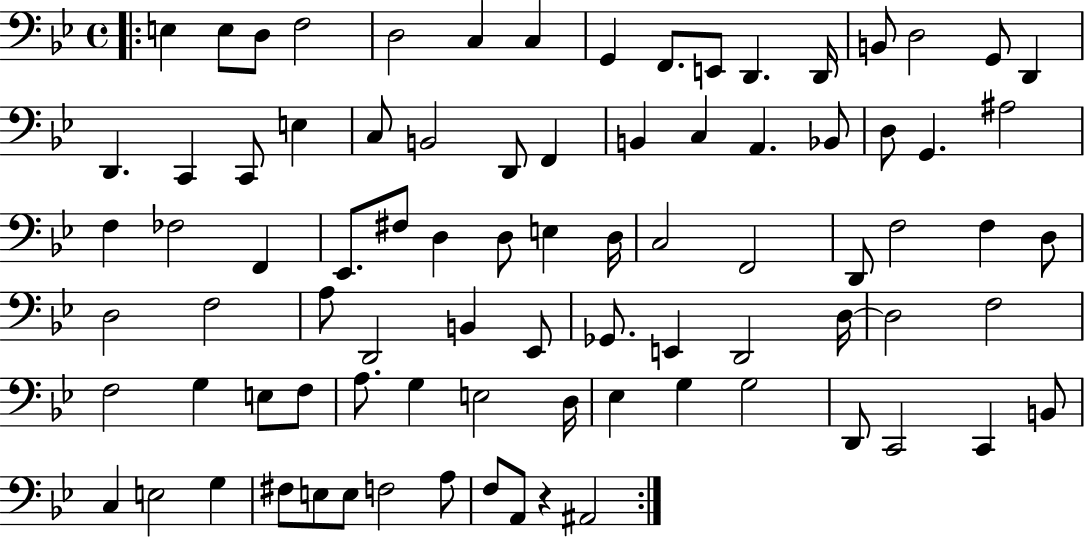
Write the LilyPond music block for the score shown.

{
  \clef bass
  \time 4/4
  \defaultTimeSignature
  \key bes \major
  \repeat volta 2 { \bar ".|:" e4 e8 d8 f2 | d2 c4 c4 | g,4 f,8. e,8 d,4. d,16 | b,8 d2 g,8 d,4 | \break d,4. c,4 c,8 e4 | c8 b,2 d,8 f,4 | b,4 c4 a,4. bes,8 | d8 g,4. ais2 | \break f4 fes2 f,4 | ees,8. fis8 d4 d8 e4 d16 | c2 f,2 | d,8 f2 f4 d8 | \break d2 f2 | a8 d,2 b,4 ees,8 | ges,8. e,4 d,2 d16~ | d2 f2 | \break f2 g4 e8 f8 | a8. g4 e2 d16 | ees4 g4 g2 | d,8 c,2 c,4 b,8 | \break c4 e2 g4 | fis8 e8 e8 f2 a8 | f8 a,8 r4 ais,2 | }
}